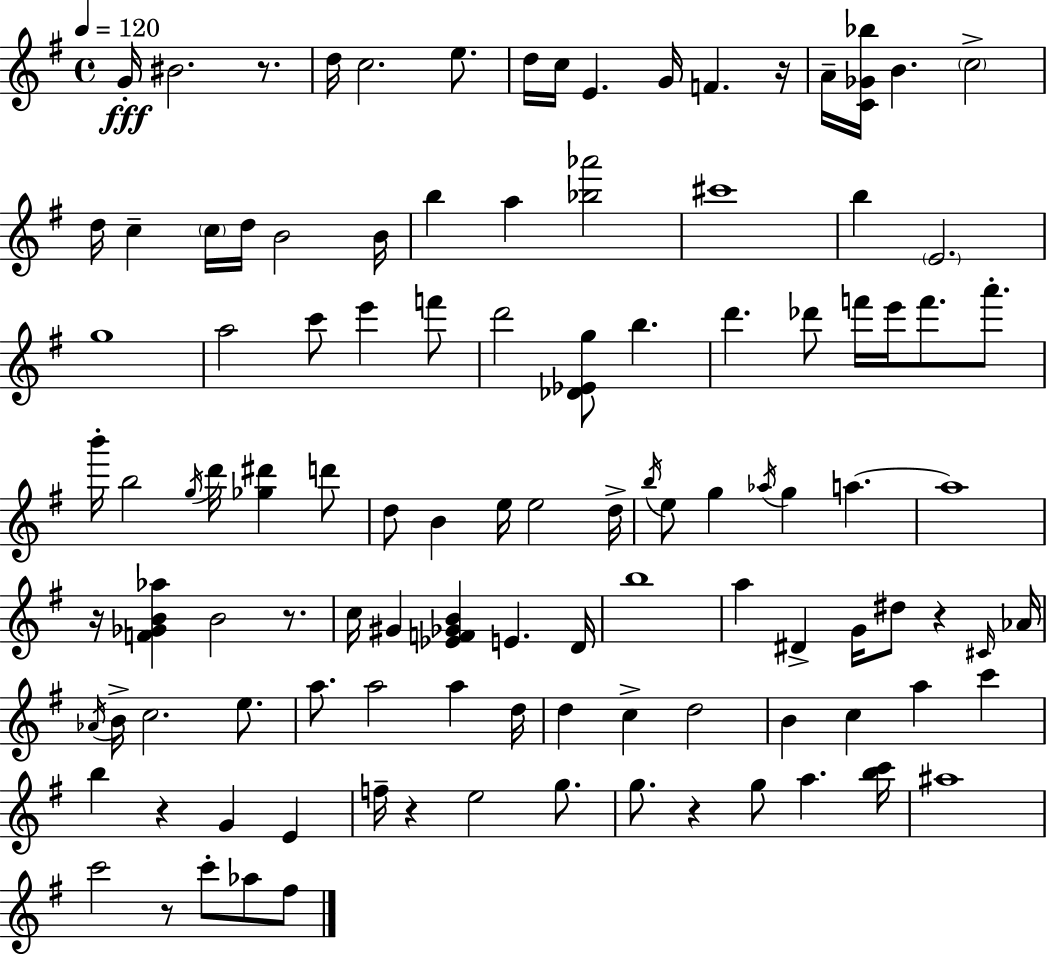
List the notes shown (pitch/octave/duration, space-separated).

G4/s B#4/h. R/e. D5/s C5/h. E5/e. D5/s C5/s E4/q. G4/s F4/q. R/s A4/s [C4,Gb4,Bb5]/s B4/q. C5/h D5/s C5/q C5/s D5/s B4/h B4/s B5/q A5/q [Bb5,Ab6]/h C#6/w B5/q E4/h. G5/w A5/h C6/e E6/q F6/e D6/h [Db4,Eb4,G5]/e B5/q. D6/q. Db6/e F6/s E6/s F6/e. A6/e. B6/s B5/h {G5/s} D6/s [Gb5,D#6]/q D6/e D5/e B4/q E5/s E5/h D5/s {B5/s} E5/e G5/q {Ab5/s} G5/q A5/q. A5/w R/s [F4,Gb4,B4,Ab5]/q B4/h R/e. C5/s G#4/q [Eb4,F4,Gb4,B4]/q E4/q. D4/s B5/w A5/q D#4/q G4/s D#5/e R/q {C#4/s} Ab4/s {Ab4/s} B4/s C5/h. E5/e. A5/e. A5/h A5/q D5/s D5/q C5/q D5/h B4/q C5/q A5/q C6/q B5/q R/q G4/q E4/q F5/s R/q E5/h G5/e. G5/e. R/q G5/e A5/q. [B5,C6]/s A#5/w C6/h R/e C6/e Ab5/e F#5/e